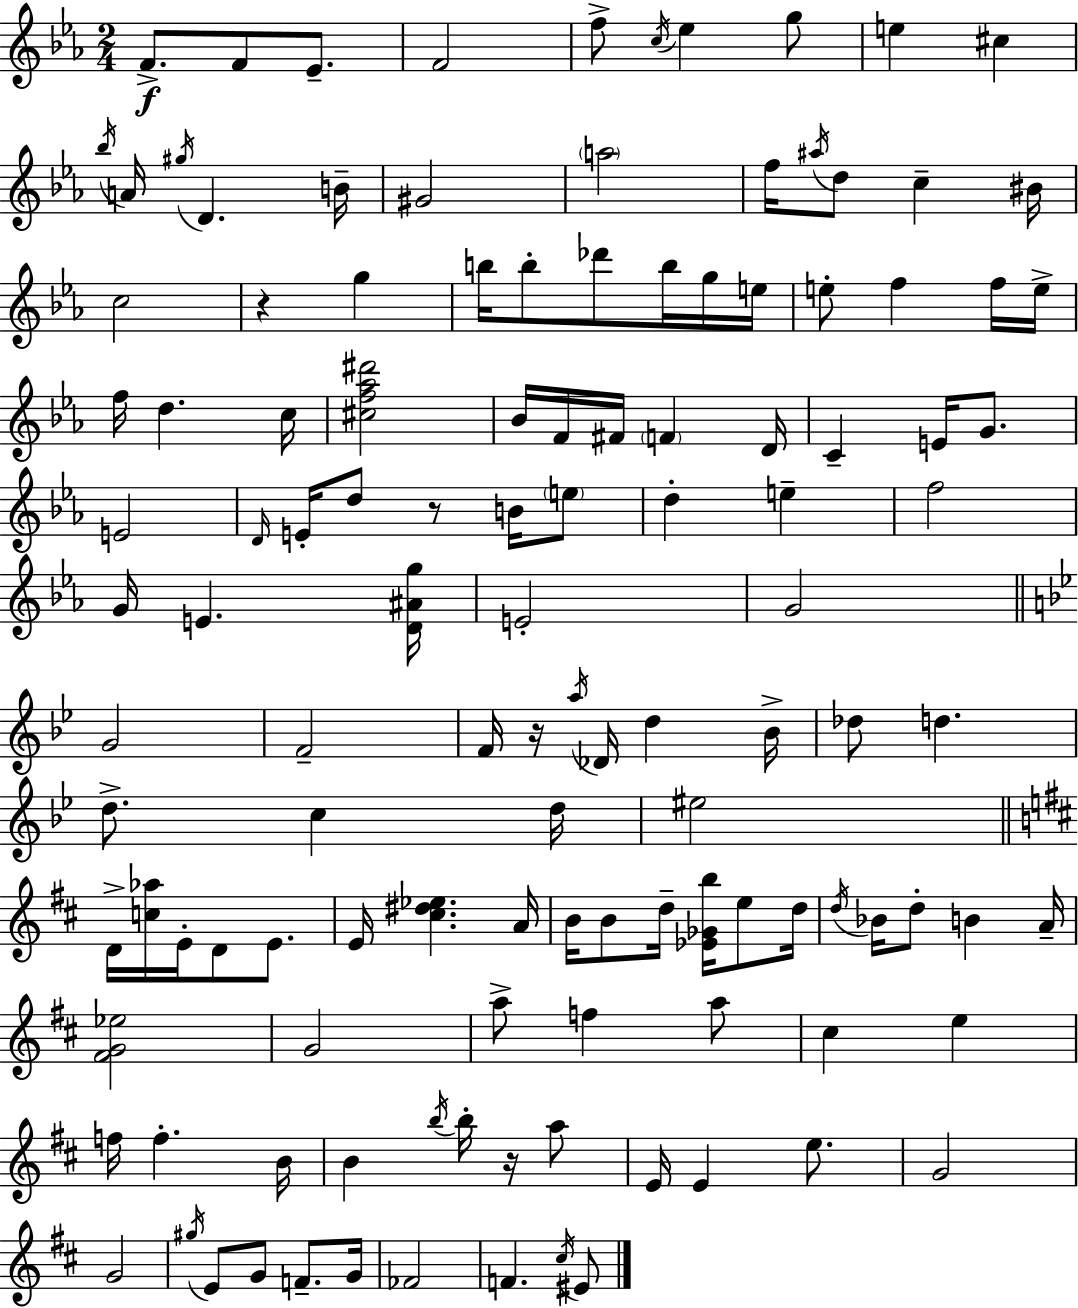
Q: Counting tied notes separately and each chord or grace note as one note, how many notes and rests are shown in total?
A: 124